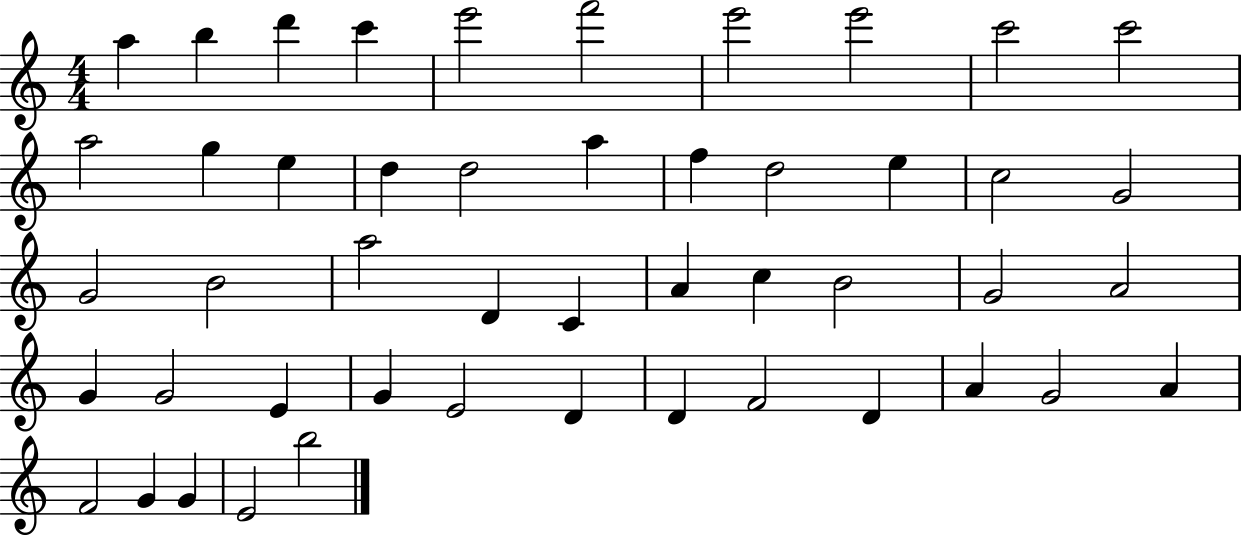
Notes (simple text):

A5/q B5/q D6/q C6/q E6/h F6/h E6/h E6/h C6/h C6/h A5/h G5/q E5/q D5/q D5/h A5/q F5/q D5/h E5/q C5/h G4/h G4/h B4/h A5/h D4/q C4/q A4/q C5/q B4/h G4/h A4/h G4/q G4/h E4/q G4/q E4/h D4/q D4/q F4/h D4/q A4/q G4/h A4/q F4/h G4/q G4/q E4/h B5/h